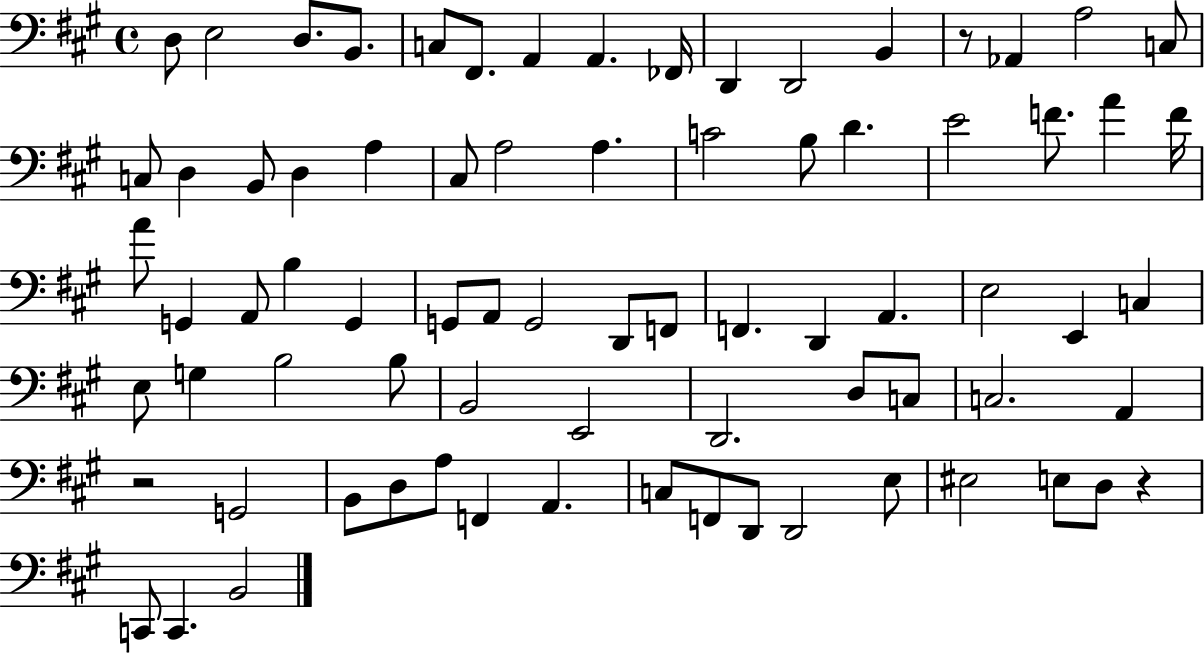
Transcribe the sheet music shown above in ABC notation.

X:1
T:
M:C
L:1/8
K:A clef=bass
D, E,4 D,3/2 B,,3/2 | =C, F,,3/2 A,,2 A,,3 _F,,/2 | D,,2 D,,4 B,,2 | z _A,,2 =A,4 =C, |
=C, D,2 B,, D,2 A,2 | C, A,4 A,3 | =C4 B, D3 | E4 =F3/2 A2 =F/2 |
A =G,,2 A,, B,2 =G,,2 | =G,, A,, =G,,4 D,, =F,, | =F,,3 D,,2 A,,3 | E,4 E,,2 =C,2 |
E, =G,2 B,4 B, | B,,4 E,,4 | D,,6 D, =C, | =C,6 A,,2 |
z4 =G,,4 | B,, D, A, =F,,2 A,,3 | =C, =F,, D,, D,,4 E, | ^E,4 =E, D, z2 |
=C,, =C,,3 B,,4 |]